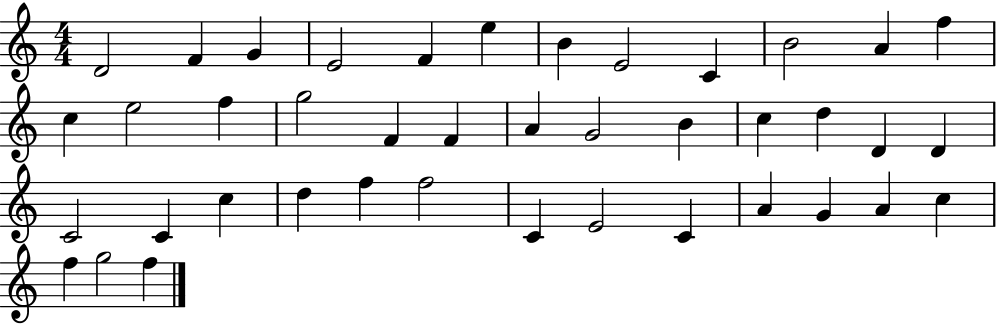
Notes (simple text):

D4/h F4/q G4/q E4/h F4/q E5/q B4/q E4/h C4/q B4/h A4/q F5/q C5/q E5/h F5/q G5/h F4/q F4/q A4/q G4/h B4/q C5/q D5/q D4/q D4/q C4/h C4/q C5/q D5/q F5/q F5/h C4/q E4/h C4/q A4/q G4/q A4/q C5/q F5/q G5/h F5/q